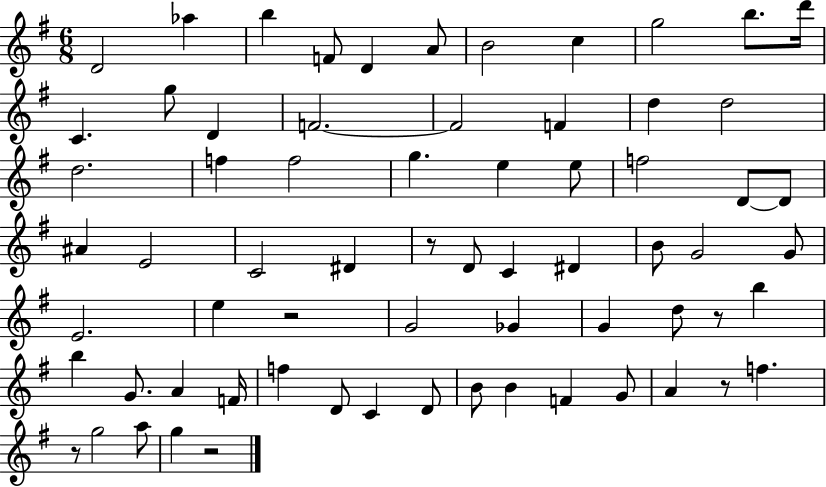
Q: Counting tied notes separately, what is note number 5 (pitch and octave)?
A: D4